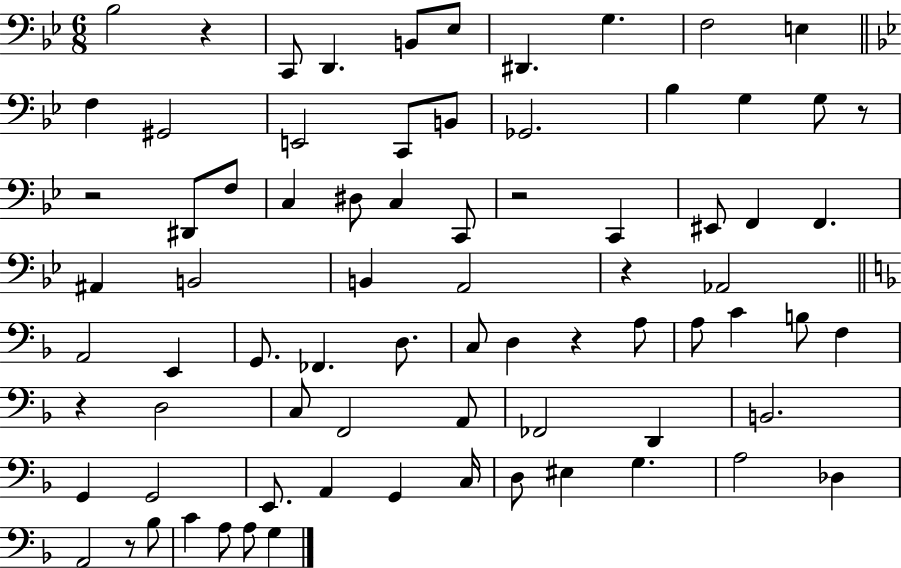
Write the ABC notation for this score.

X:1
T:
M:6/8
L:1/8
K:Bb clef=bass
B,4 z2 | C,, D,,3 =B,, E, | ^D,,3 G,3 | F,4 =E,2 ||
K:Bb clef=bass
F,2 ^G,,4 | =E,,4 C,, =B,, | _G,,6 | B,2 G,2 G, z |
z4 ^D,, F, | C,2 ^D, C,2 C,, | z4 C,,2 | ^E,, F,,2 F,,3 |
^A,,2 =B,,4 | =B,,2 A,,4 | z2 _A,,4 ||
K:F clef=bass
A,,4 E,,2 | G,,3/2 _F,,3 D,3/2 | C, D,2 z2 A, | A, C2 =B, F,2 |
z2 D,4 | C, F,,4 A,, | _F,,4 D,,2 | =B,,6 |
G,,2 G,,4 | E,,3/2 A,,2 G,,2 C,/2 | D, ^E,2 G,3 | A,4 _D,2 |
A,,4 z B, | C2 A, A, G,2 |]